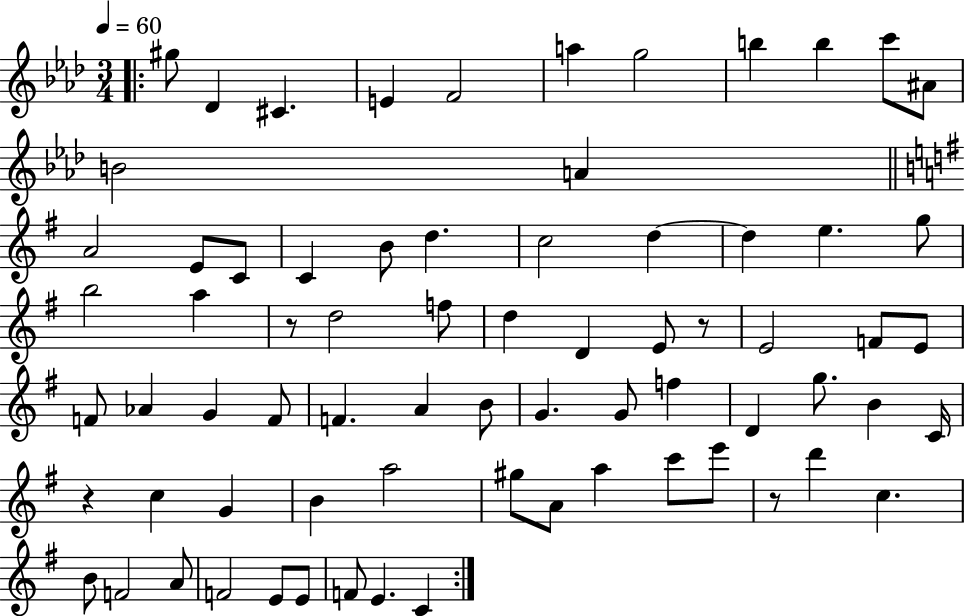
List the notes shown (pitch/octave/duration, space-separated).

G#5/e Db4/q C#4/q. E4/q F4/h A5/q G5/h B5/q B5/q C6/e A#4/e B4/h A4/q A4/h E4/e C4/e C4/q B4/e D5/q. C5/h D5/q D5/q E5/q. G5/e B5/h A5/q R/e D5/h F5/e D5/q D4/q E4/e R/e E4/h F4/e E4/e F4/e Ab4/q G4/q F4/e F4/q. A4/q B4/e G4/q. G4/e F5/q D4/q G5/e. B4/q C4/s R/q C5/q G4/q B4/q A5/h G#5/e A4/e A5/q C6/e E6/e R/e D6/q C5/q. B4/e F4/h A4/e F4/h E4/e E4/e F4/e E4/q. C4/q